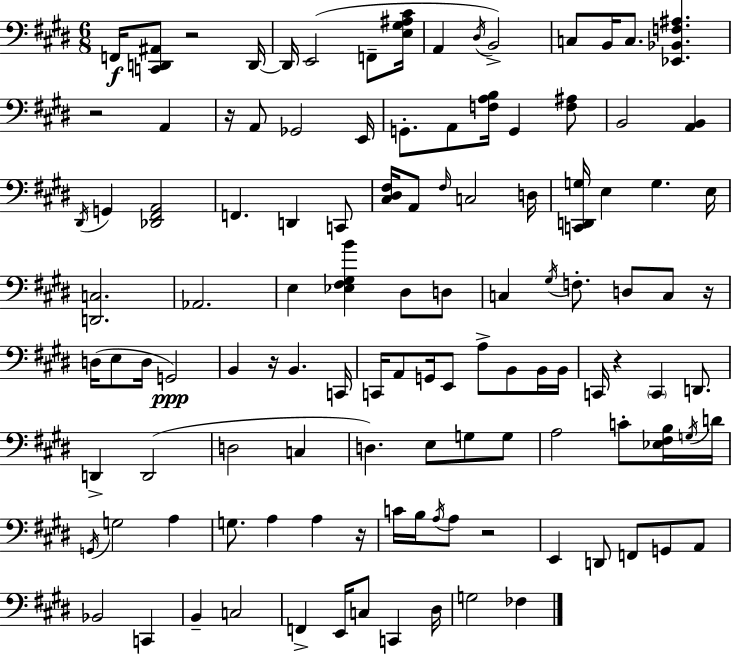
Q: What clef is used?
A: bass